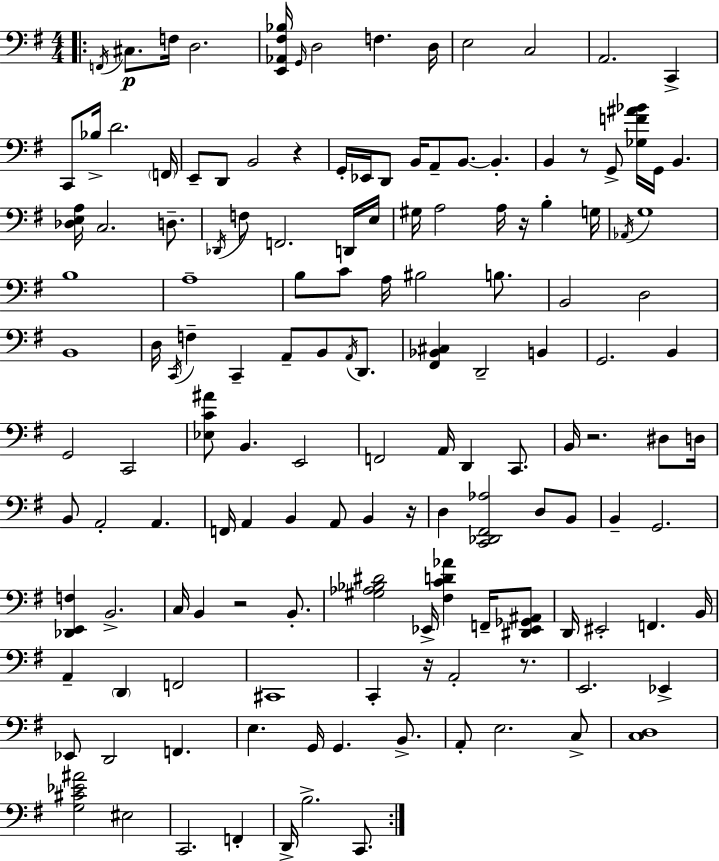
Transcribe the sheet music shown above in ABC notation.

X:1
T:
M:4/4
L:1/8
K:G clef=bass
|: {/=F,,/2} !p!^C,3/2 =F,/2 D,6 | [E,,_A,,F,_B,]/2 {G,,/2} D,4 =F,3 D,/2 | E,4 C,4 | A,,6 !accent!C,,2 |
C,, !accent!_B,/2 D6 =F,,/2 | !tenuto!E,, D,, B,,4 z2 | .G,,/2 _E,,/2 D,, B,,/2 !tenuto!A,, B,,3/2- .B,,3 | B,,2 z !accent!G,, [_G,=F^A_B]/2 =G,,/2 =B,,3 |
[_D,E,A,]/2 C,6 !tenuto!=D,3/2 | {/_D,,/2} =F, =F,,6 =D,,/2 E,/2 | ^G,/2 A,4 A,/2 z/2 .B,2 =G,/2 | {/_A,,/2} G,8 |
B,8 | !tenuto!A,8 | B, C A,/2 ^B,4 =B,3/2 | B,,4 D,4 |
B,,8 | D,/2 {/C,,/2} !tenuto!=F,2 !tenuto!C,,2 !tenuto!A,, B,, {/A,,/2} D,,3/2 | [F,,_B,,^C,]2 !tenuto!D,,4 =B,,2 | G,,6 B,,2 |
G,,4 C,,4 | [_E,C^A] B,,3 =E,,4 | =F,,4 A,,/2 D,,2 C,,3/2 | B,,/2 z6 ^D, =D,/2 |
B,, .A,,4 A,,3 | =F,,/2 A,,2 B,,2 A,, B,,2 z/2 | D,2 [C,,_D,,F,,_A,]4 =D, B,, | !tenuto!B,,2 G,,6 |
[_D,,E,,=F,]2 !accent!B,,6 | C,/2 B,,2 z4 .B,,3/2 | [^G,_A,_B,^D]4 !accent!_E,,/2 [F,C=D_A]2 !tenuto!=F,,/2 [^D,,_E,,_G,,^A,,] | D,,/2 .^E,,4 =F,,3 B,,/2 |
!tenuto!A,,2 D,,2 =F,,4 | ^C,,8 | .C,,2 z/2 .A,,4 z3/2 | E,,6 !accent!_E,,2 |
_E,, D,,4 =F,,3 | E,3 G,,/2 G,,3 !accent!B,,3/2 | .A,, E,6 !accent!C, | [C,D,]8 |
[G,^C_E^A]4 ^E,4 | C,,6 .=F,,2 | !accent!D,,/2 !accent!B,6 C,,3/2 :|